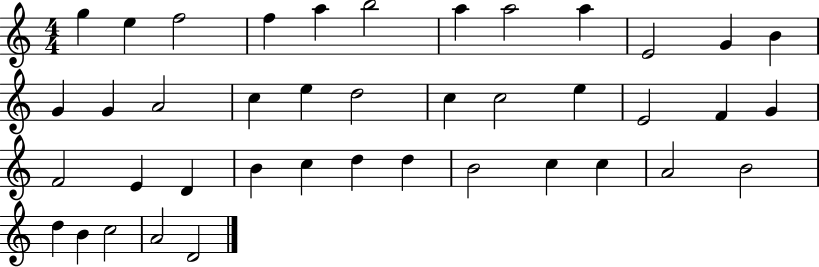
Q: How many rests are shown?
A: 0